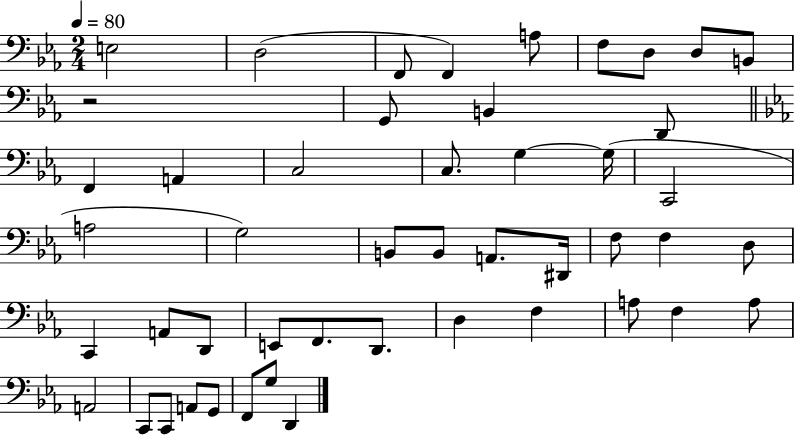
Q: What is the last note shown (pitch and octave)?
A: D2